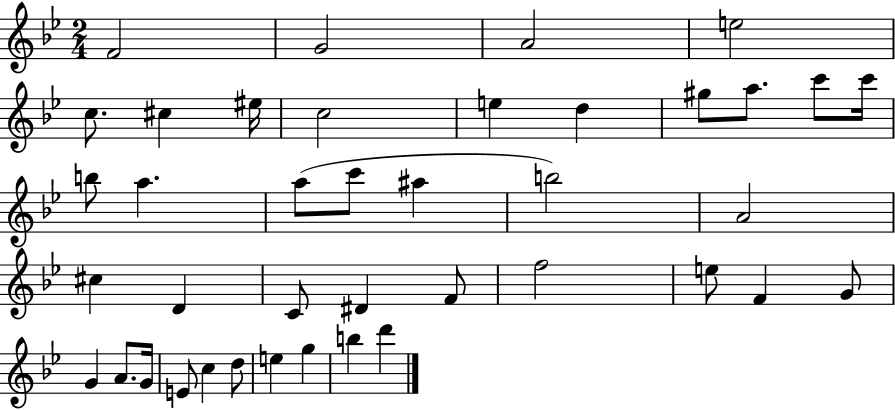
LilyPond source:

{
  \clef treble
  \numericTimeSignature
  \time 2/4
  \key bes \major
  f'2 | g'2 | a'2 | e''2 | \break c''8. cis''4 eis''16 | c''2 | e''4 d''4 | gis''8 a''8. c'''8 c'''16 | \break b''8 a''4. | a''8( c'''8 ais''4 | b''2) | a'2 | \break cis''4 d'4 | c'8 dis'4 f'8 | f''2 | e''8 f'4 g'8 | \break g'4 a'8. g'16 | e'8 c''4 d''8 | e''4 g''4 | b''4 d'''4 | \break \bar "|."
}